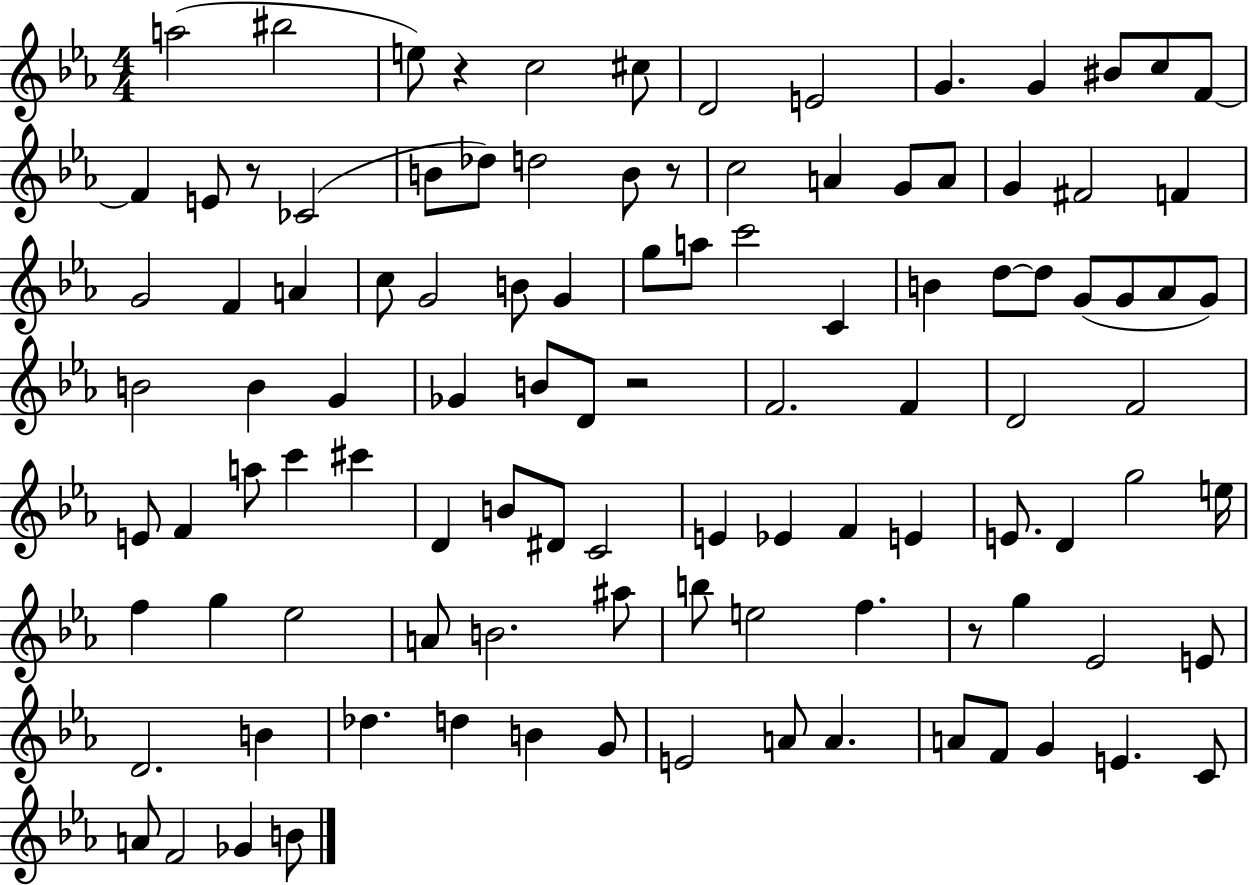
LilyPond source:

{
  \clef treble
  \numericTimeSignature
  \time 4/4
  \key ees \major
  a''2( bis''2 | e''8) r4 c''2 cis''8 | d'2 e'2 | g'4. g'4 bis'8 c''8 f'8~ | \break f'4 e'8 r8 ces'2( | b'8 des''8) d''2 b'8 r8 | c''2 a'4 g'8 a'8 | g'4 fis'2 f'4 | \break g'2 f'4 a'4 | c''8 g'2 b'8 g'4 | g''8 a''8 c'''2 c'4 | b'4 d''8~ d''8 g'8( g'8 aes'8 g'8) | \break b'2 b'4 g'4 | ges'4 b'8 d'8 r2 | f'2. f'4 | d'2 f'2 | \break e'8 f'4 a''8 c'''4 cis'''4 | d'4 b'8 dis'8 c'2 | e'4 ees'4 f'4 e'4 | e'8. d'4 g''2 e''16 | \break f''4 g''4 ees''2 | a'8 b'2. ais''8 | b''8 e''2 f''4. | r8 g''4 ees'2 e'8 | \break d'2. b'4 | des''4. d''4 b'4 g'8 | e'2 a'8 a'4. | a'8 f'8 g'4 e'4. c'8 | \break a'8 f'2 ges'4 b'8 | \bar "|."
}